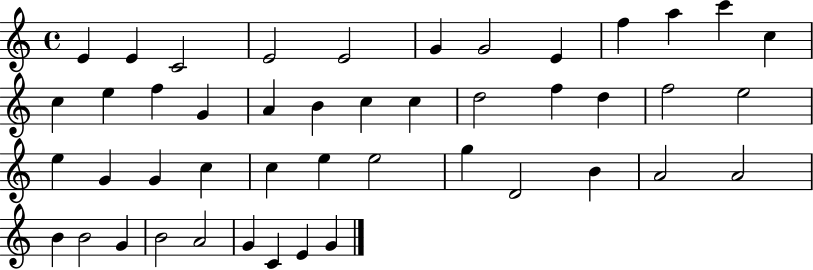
E4/q E4/q C4/h E4/h E4/h G4/q G4/h E4/q F5/q A5/q C6/q C5/q C5/q E5/q F5/q G4/q A4/q B4/q C5/q C5/q D5/h F5/q D5/q F5/h E5/h E5/q G4/q G4/q C5/q C5/q E5/q E5/h G5/q D4/h B4/q A4/h A4/h B4/q B4/h G4/q B4/h A4/h G4/q C4/q E4/q G4/q